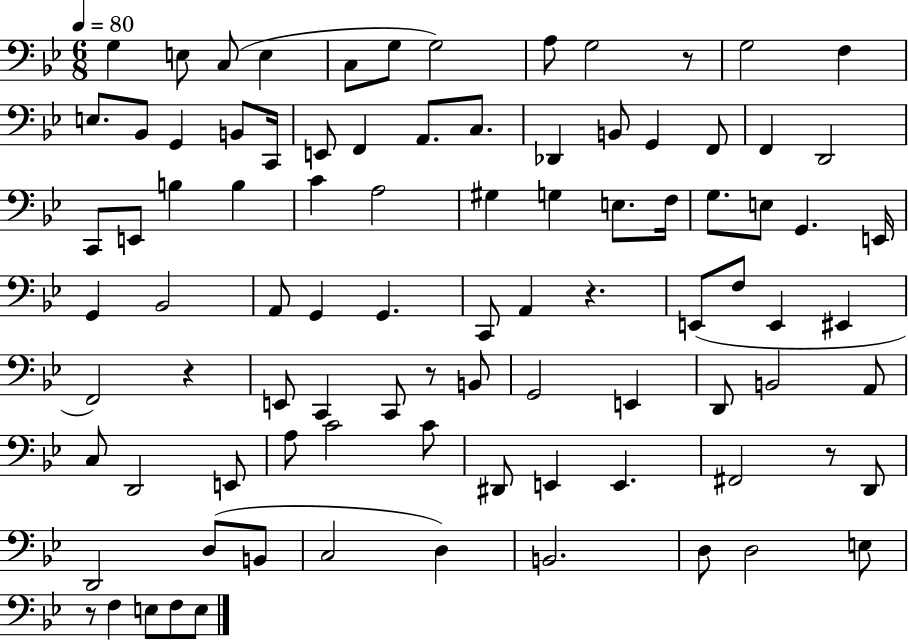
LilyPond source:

{
  \clef bass
  \numericTimeSignature
  \time 6/8
  \key bes \major
  \tempo 4 = 80
  g4 e8 c8( e4 | c8 g8 g2) | a8 g2 r8 | g2 f4 | \break e8. bes,8 g,4 b,8 c,16 | e,8 f,4 a,8. c8. | des,4 b,8 g,4 f,8 | f,4 d,2 | \break c,8 e,8 b4 b4 | c'4 a2 | gis4 g4 e8. f16 | g8. e8 g,4. e,16 | \break g,4 bes,2 | a,8 g,4 g,4. | c,8 a,4 r4. | e,8( f8 e,4 eis,4 | \break f,2) r4 | e,8 c,4 c,8 r8 b,8 | g,2 e,4 | d,8 b,2 a,8 | \break c8 d,2 e,8 | a8 c'2 c'8 | dis,8 e,4 e,4. | fis,2 r8 d,8 | \break d,2 d8( b,8 | c2 d4) | b,2. | d8 d2 e8 | \break r8 f4 e8 f8 e8 | \bar "|."
}